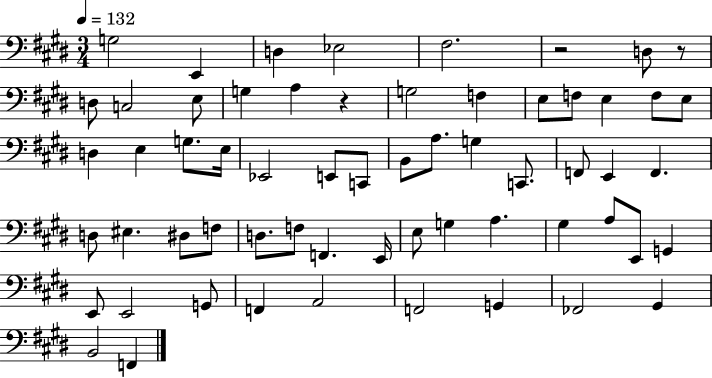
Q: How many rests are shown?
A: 3